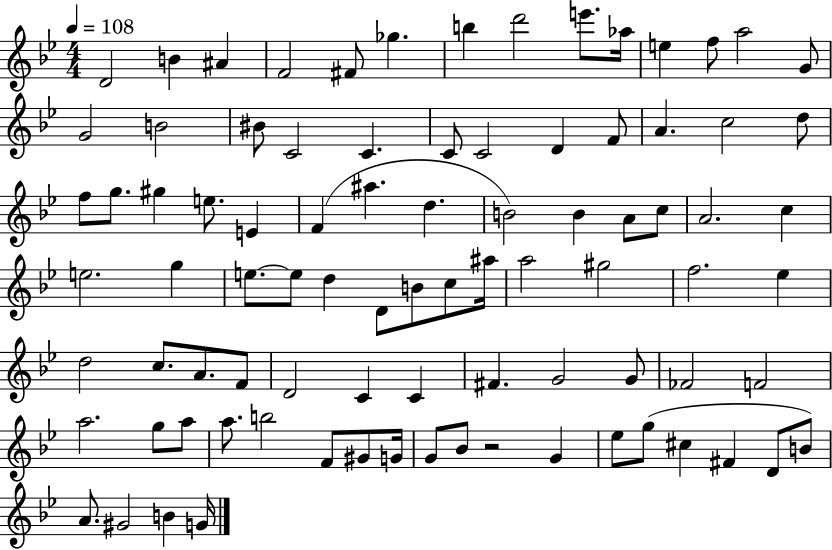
{
  \clef treble
  \numericTimeSignature
  \time 4/4
  \key bes \major
  \tempo 4 = 108
  d'2 b'4 ais'4 | f'2 fis'8 ges''4. | b''4 d'''2 e'''8. aes''16 | e''4 f''8 a''2 g'8 | \break g'2 b'2 | bis'8 c'2 c'4. | c'8 c'2 d'4 f'8 | a'4. c''2 d''8 | \break f''8 g''8. gis''4 e''8. e'4 | f'4( ais''4. d''4. | b'2) b'4 a'8 c''8 | a'2. c''4 | \break e''2. g''4 | e''8.~ e''8 d''4 d'8 b'8 c''8 ais''16 | a''2 gis''2 | f''2. ees''4 | \break d''2 c''8. a'8. f'8 | d'2 c'4 c'4 | fis'4. g'2 g'8 | fes'2 f'2 | \break a''2. g''8 a''8 | a''8. b''2 f'8 gis'8 g'16 | g'8 bes'8 r2 g'4 | ees''8 g''8( cis''4 fis'4 d'8 b'8) | \break a'8. gis'2 b'4 g'16 | \bar "|."
}